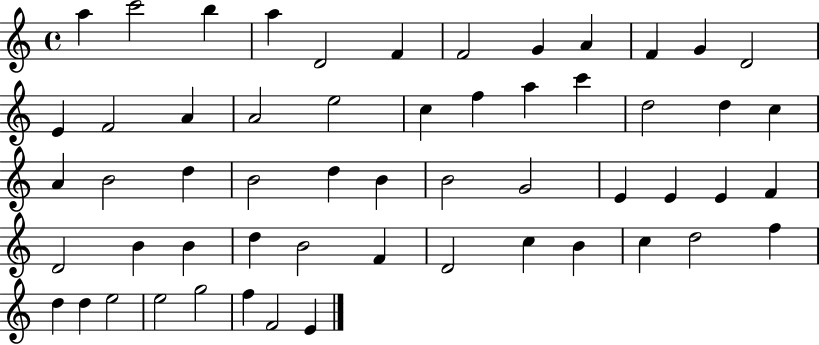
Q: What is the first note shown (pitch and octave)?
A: A5